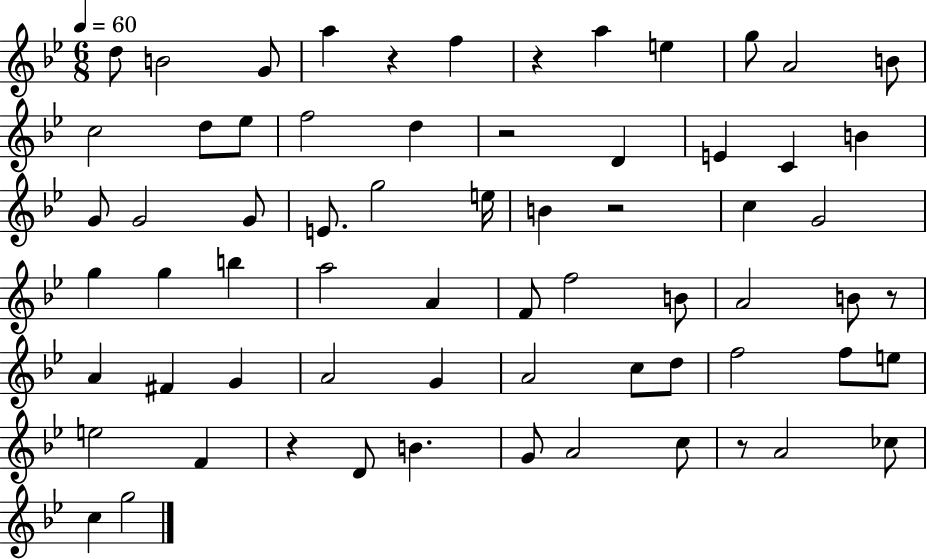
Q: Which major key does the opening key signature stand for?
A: Bb major